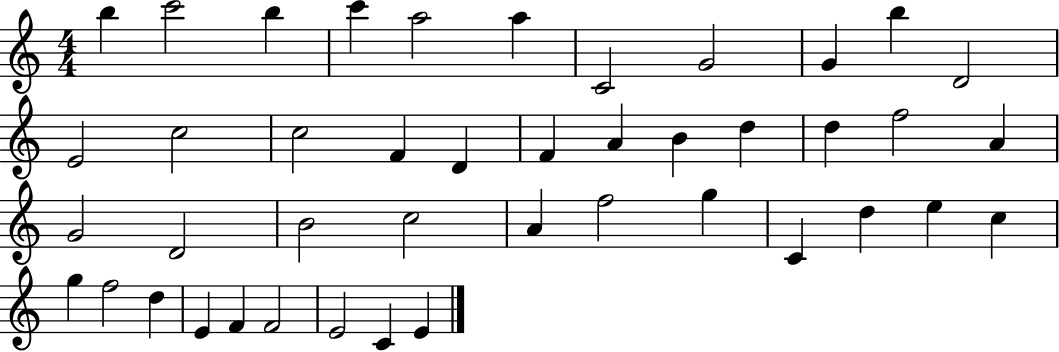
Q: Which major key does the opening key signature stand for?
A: C major